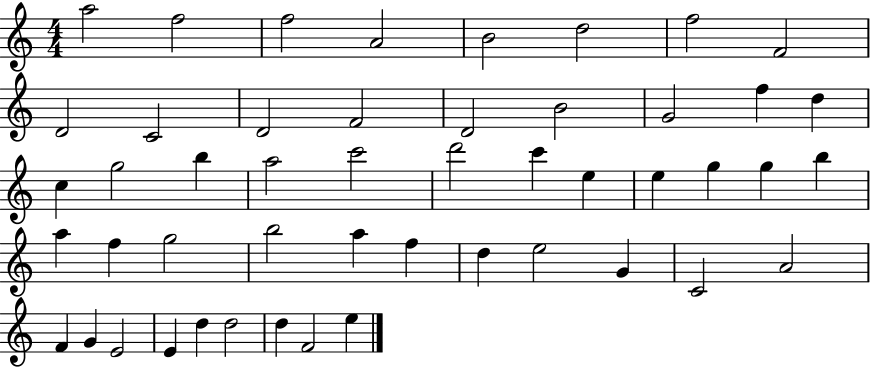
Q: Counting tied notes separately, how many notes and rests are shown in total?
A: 49